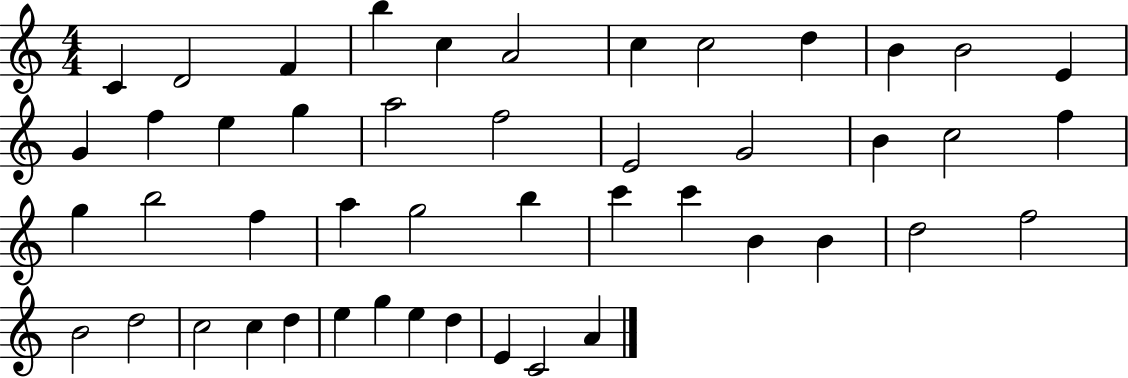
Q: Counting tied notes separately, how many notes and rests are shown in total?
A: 47